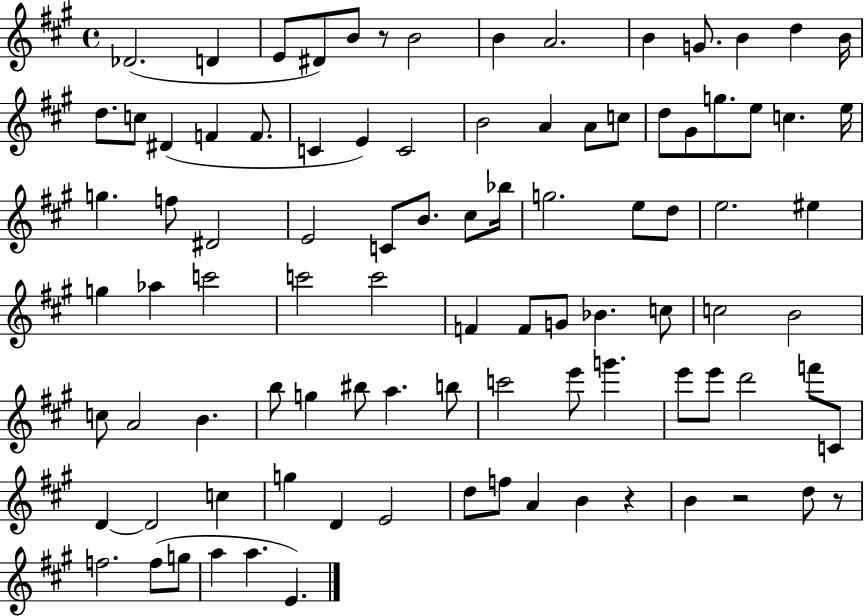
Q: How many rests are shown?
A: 4